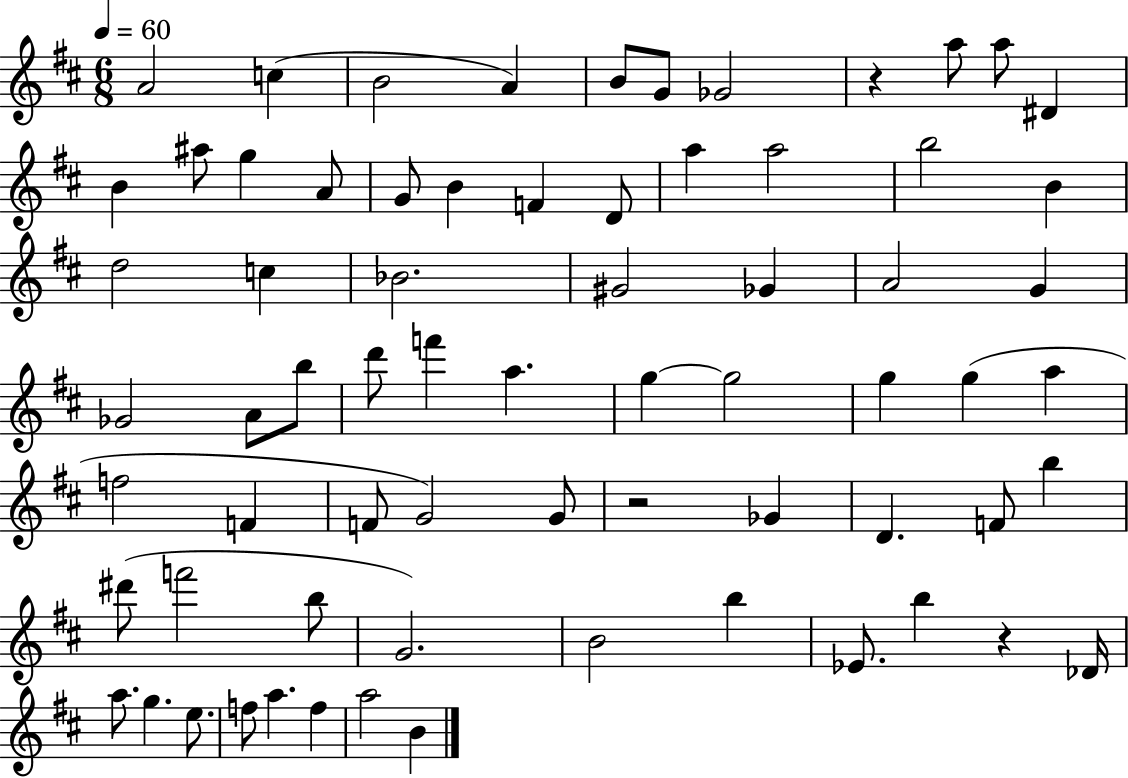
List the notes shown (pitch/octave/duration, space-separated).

A4/h C5/q B4/h A4/q B4/e G4/e Gb4/h R/q A5/e A5/e D#4/q B4/q A#5/e G5/q A4/e G4/e B4/q F4/q D4/e A5/q A5/h B5/h B4/q D5/h C5/q Bb4/h. G#4/h Gb4/q A4/h G4/q Gb4/h A4/e B5/e D6/e F6/q A5/q. G5/q G5/h G5/q G5/q A5/q F5/h F4/q F4/e G4/h G4/e R/h Gb4/q D4/q. F4/e B5/q D#6/e F6/h B5/e G4/h. B4/h B5/q Eb4/e. B5/q R/q Db4/s A5/e. G5/q. E5/e. F5/e A5/q. F5/q A5/h B4/q